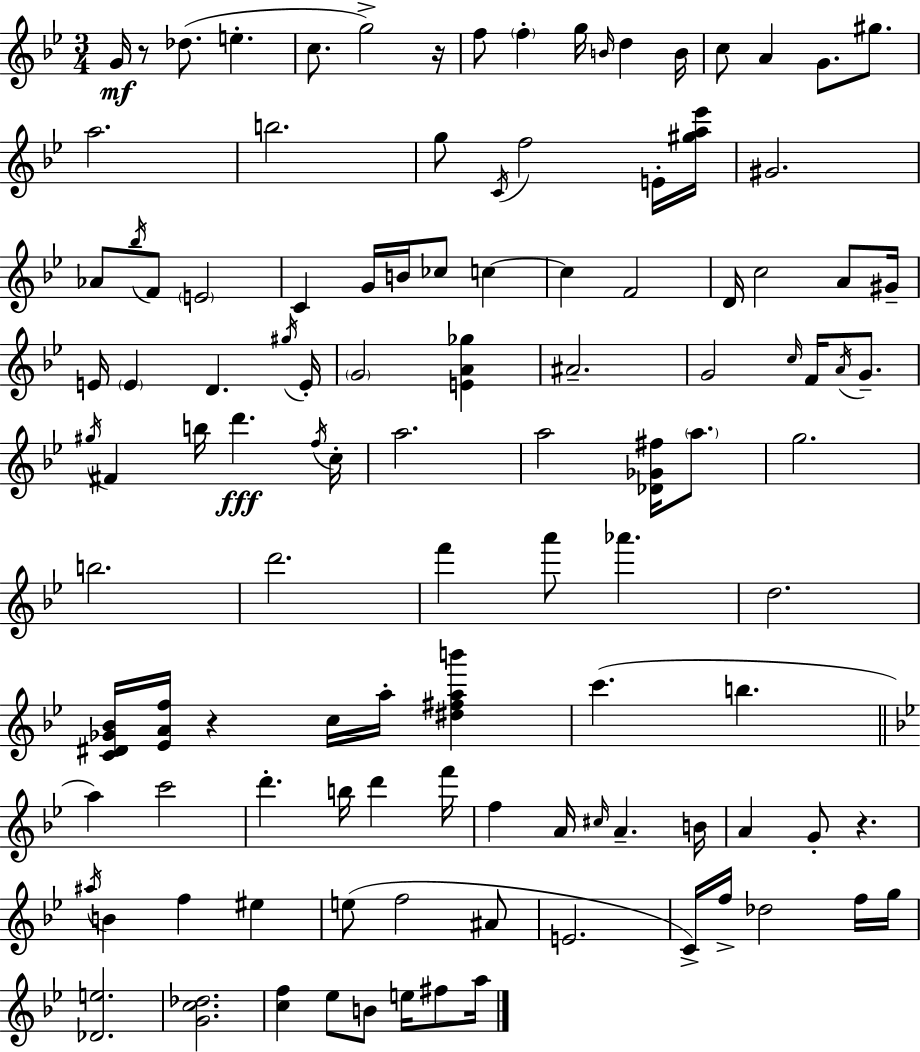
{
  \clef treble
  \numericTimeSignature
  \time 3/4
  \key bes \major
  g'16\mf r8 des''8.( e''4.-. | c''8. g''2->) r16 | f''8 \parenthesize f''4-. g''16 \grace { b'16 } d''4 b'16 | c''8 a'4 g'8. gis''8. | \break a''2. | b''2. | g''8 \acciaccatura { c'16 } f''2 e'16-. <gis'' a'' ees'''>16 | gis'2. | \break aes'8 \acciaccatura { bes''16 } f'8 \parenthesize e'2 | c'4 g'16 b'16 ces''8 c''4~ | c''4 f'2 | d'16 c''2 a'8 gis'16-- | \break e'16 \parenthesize e'4 d'4. \acciaccatura { gis''16 } e'16-. | \parenthesize g'2 <e' a' ges''>4 | ais'2.-- | g'2 \grace { c''16 } f'16 \acciaccatura { a'16 } g'8.-- | \break \acciaccatura { gis''16 } fis'4 b''16 d'''4.\fff \acciaccatura { f''16 } c''16-. | a''2. | a''2 <des' ges' fis''>16 \parenthesize a''8. | g''2. | \break b''2. | d'''2. | f'''4 a'''8 aes'''4. | d''2. | \break <c' dis' ges' bes'>16 <ees' a' f''>16 r4 c''16 a''16-. <dis'' fis'' a'' b'''>4 | c'''4.( b''4. | \bar "||" \break \key bes \major a''4) c'''2 | d'''4.-. b''16 d'''4 f'''16 | f''4 a'16 \grace { cis''16 } a'4.-- b'16 | a'4 g'8-. r4. | \break \acciaccatura { ais''16 } b'4 f''4 eis''4 | e''8( f''2 ais'8 | e'2. | c'16->) f''16-> des''2 f''16 g''16 | \break <des' e''>2. | <g' c'' des''>2. | <c'' f''>4 ees''8 b'8 e''16 fis''8 a''16 | \bar "|."
}